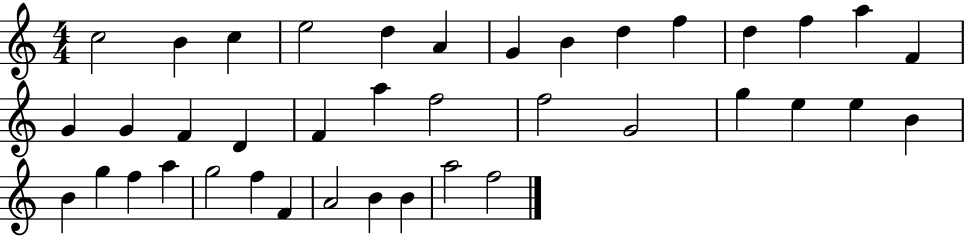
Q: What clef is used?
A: treble